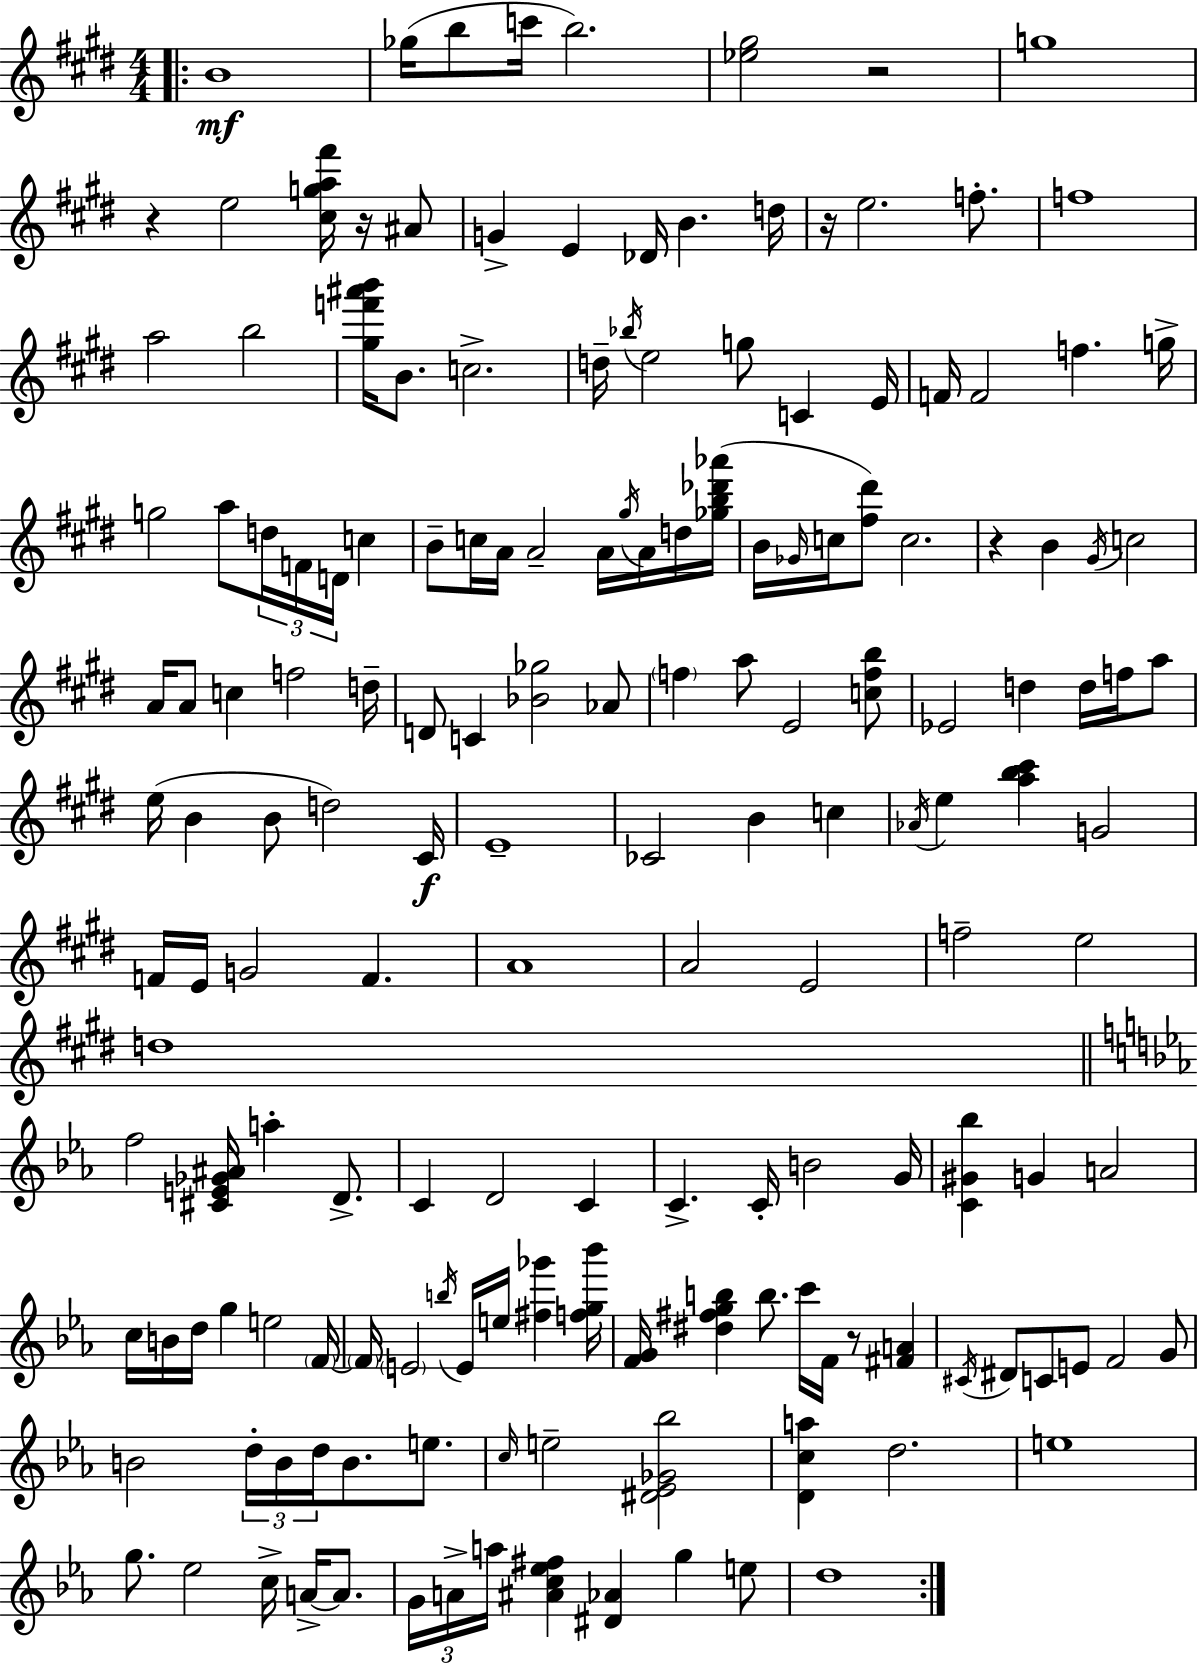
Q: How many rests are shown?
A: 6